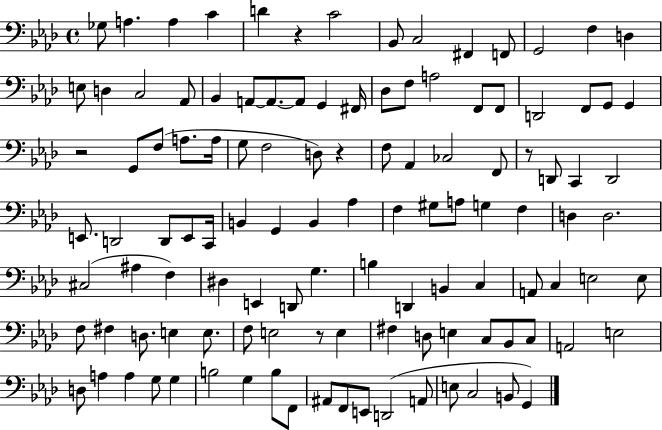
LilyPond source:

{
  \clef bass
  \time 4/4
  \defaultTimeSignature
  \key aes \major
  ges8 a4. a4 c'4 | d'4 r4 c'2 | bes,8 c2 fis,4 f,8 | g,2 f4 d4 | \break e8 d4 c2 aes,8 | bes,4 a,8~ a,8.~ a,8 g,4 fis,16 | des8 f8 a2 f,8 f,8 | d,2 f,8 g,8 g,4 | \break r2 g,8 f8( a8. a16 | g8 f2 d8) r4 | f8 aes,4 ces2 f,8 | r8 d,8 c,4 d,2 | \break e,8. d,2 d,8 e,8 c,16 | b,4 g,4 b,4 aes4 | f4 gis8 a8 g4 f4 | d4 d2. | \break cis2( ais4 f4) | dis4 e,4 d,8 g4. | b4 d,4 b,4 c4 | a,8 c4 e2 e8 | \break f8 fis4 d8. e4 e8. | f8 e2 r8 e4 | fis4 d8 e4 c8 bes,8 c8 | a,2 e2 | \break d8 a4 a4 g8 g4 | b2 g4 b8 f,8 | ais,8 f,8 e,8 d,2( a,8 | e8 c2 b,8 g,4) | \break \bar "|."
}